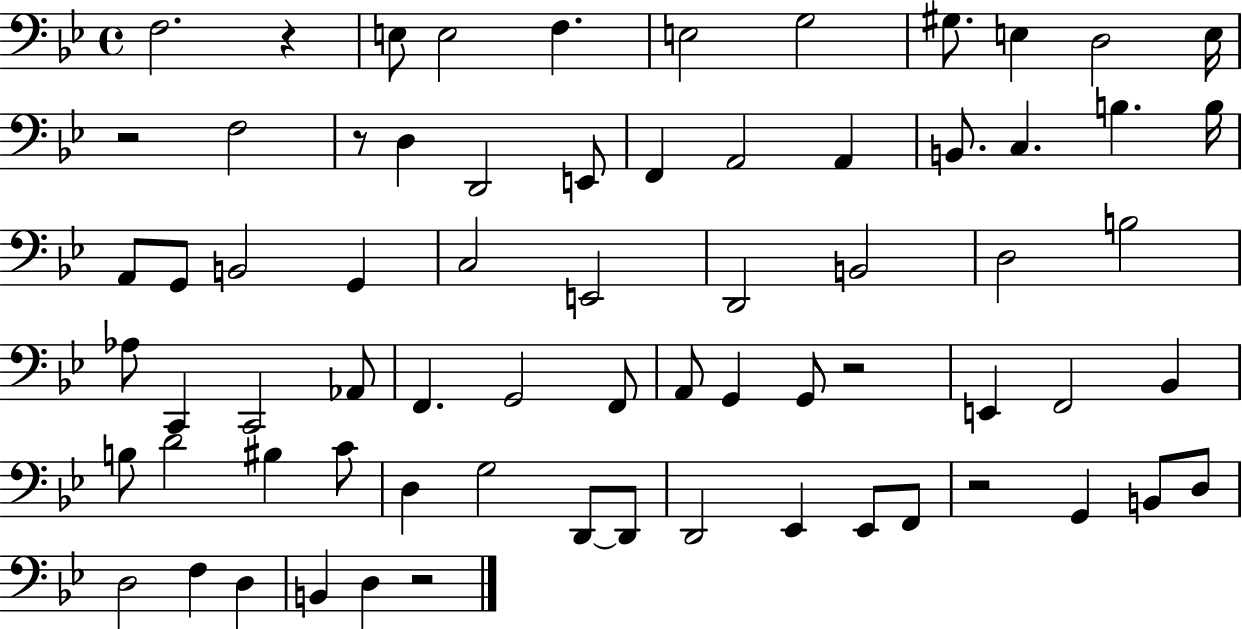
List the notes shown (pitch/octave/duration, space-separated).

F3/h. R/q E3/e E3/h F3/q. E3/h G3/h G#3/e. E3/q D3/h E3/s R/h F3/h R/e D3/q D2/h E2/e F2/q A2/h A2/q B2/e. C3/q. B3/q. B3/s A2/e G2/e B2/h G2/q C3/h E2/h D2/h B2/h D3/h B3/h Ab3/e C2/q C2/h Ab2/e F2/q. G2/h F2/e A2/e G2/q G2/e R/h E2/q F2/h Bb2/q B3/e D4/h B#3/q C4/e D3/q G3/h D2/e D2/e D2/h Eb2/q Eb2/e F2/e R/h G2/q B2/e D3/e D3/h F3/q D3/q B2/q D3/q R/h